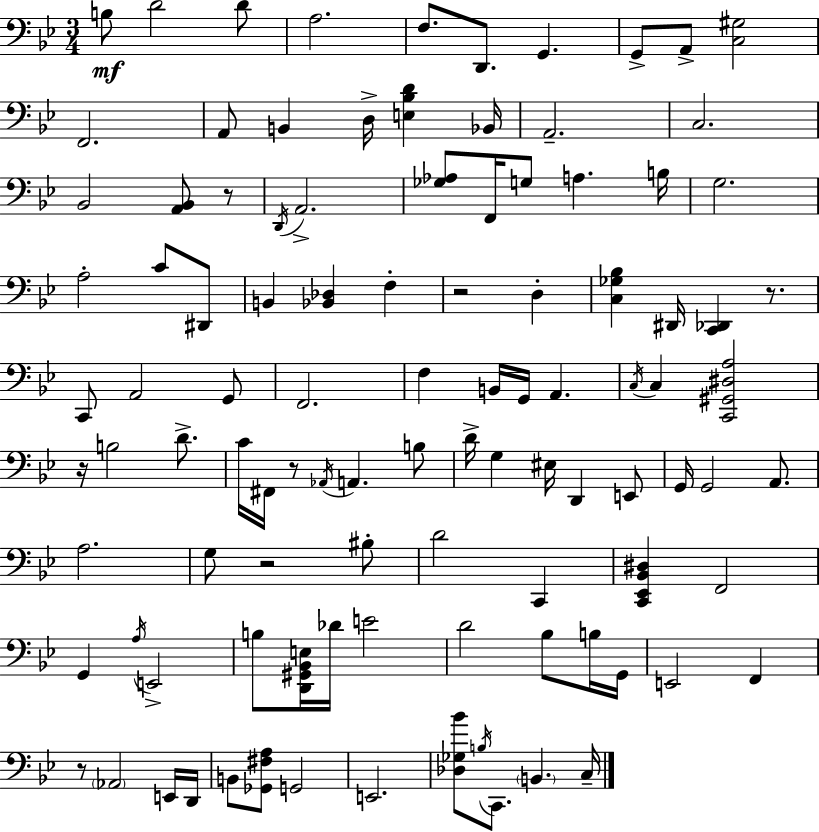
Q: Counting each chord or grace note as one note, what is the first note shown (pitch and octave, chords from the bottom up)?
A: B3